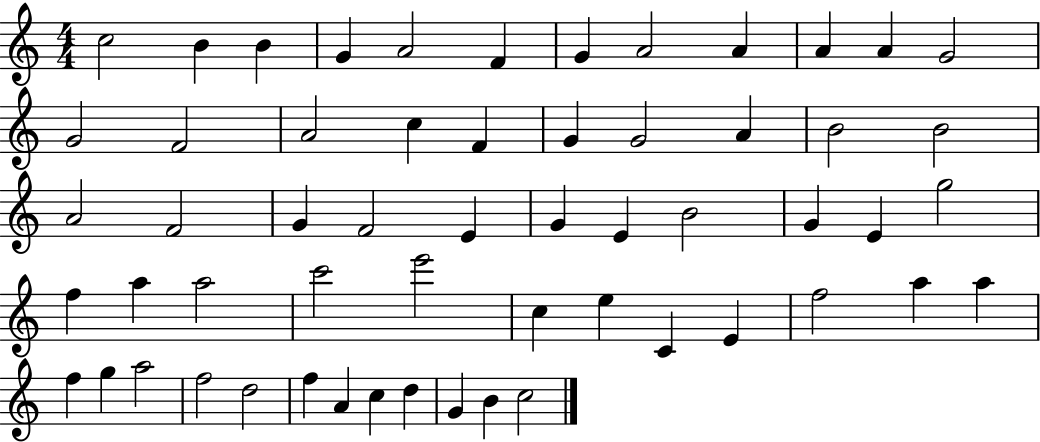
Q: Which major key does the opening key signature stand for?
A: C major